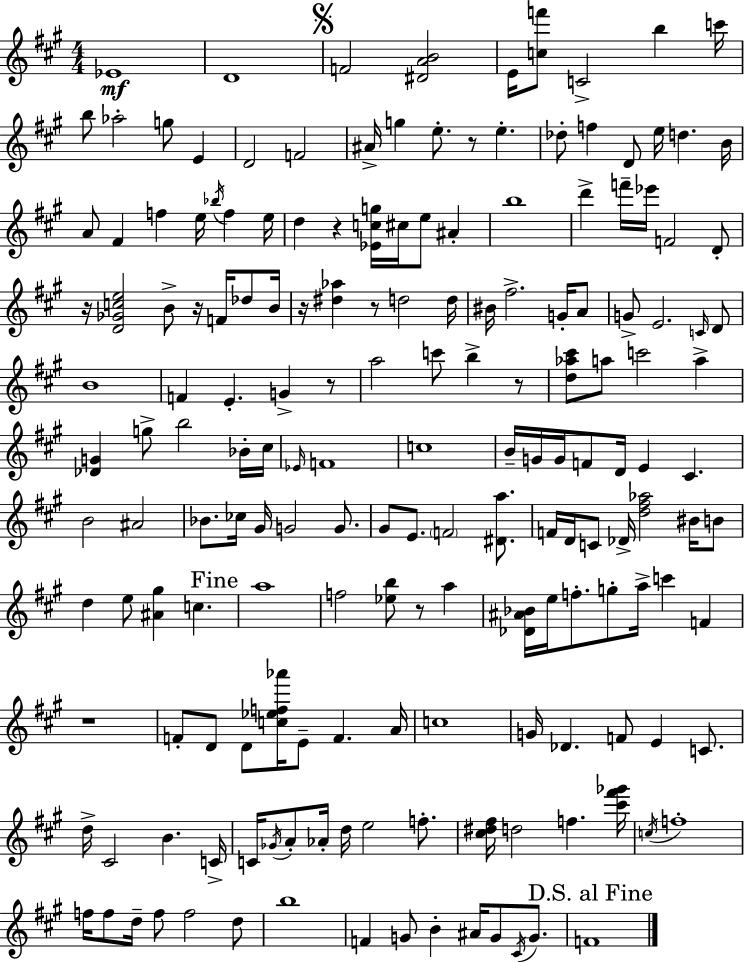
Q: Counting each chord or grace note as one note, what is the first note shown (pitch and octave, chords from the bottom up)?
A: Eb4